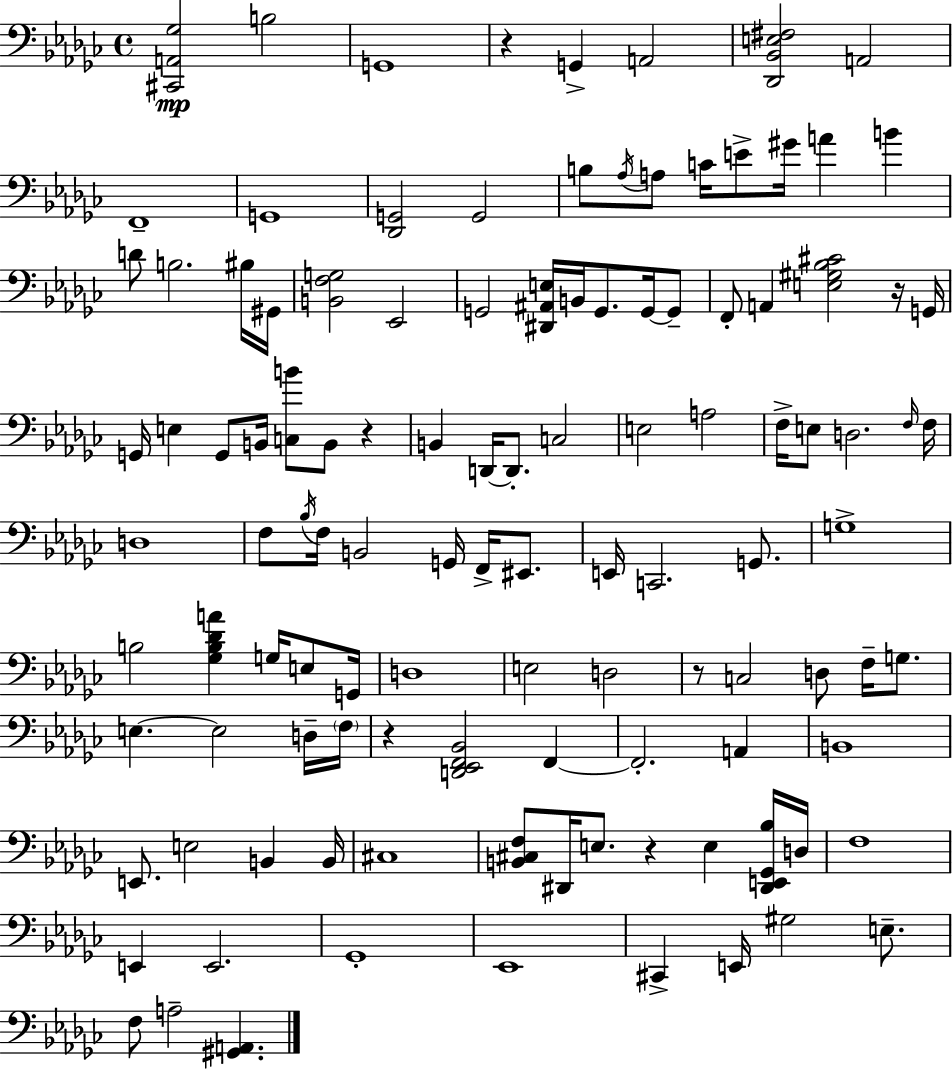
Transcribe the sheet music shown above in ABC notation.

X:1
T:
M:C
L:1/8
K:Ebm clef=bass
!mp![^C,,=A,,G,]4 =B,4 | =G,,8 | z2 !accent!=G,,2 =A,,4 | [D,,B,,=E,^F,]4 =A,,4 |
!tenuto!F,,8 | =G,,8 | [D,,=G,,]4 =G,,4 | =B, {/A,/2} =A, =C/2 !accent!=E ^G/2 =A2 =B2 |
=D =B,6 ^B,/2 ^G,,/2 | [=B,,F,=G,]4 E,,4 | =G,,4 [^D,,^A,,=E,]/2 =B,,/2 =G,,3/2 =G,,/2- !tenuto!=G,, | .F,, =A,,2 [=E,^G,B,^C]4 z/2 =G,,/2 |
=G,,/2 =E,2 =G,, =B,,/2 [=C,=B] =B,, z2 | =B,,2 =D,,/2- .=D,,3/2 =C,4 | =E,4 =A,4 | !accent!F,/2 =E, =D,6 {F,/2} F,/2 |
=D,8 | F, {/B,/2} F,/2 =B,,4 =G,,/2 !accent!F,,/2 ^E,,3/2 | =E,,/2 =C,,6 =G,,3/2 | !accent!=G,8 |
=B,4 [G,=B,D=A]2 =G,/2 =E, =G,,/2 | =D,8 | =E,4 =D,4 | z =C,4 =D, !tenuto!F,/2 =G,3/2 |
=E,3- =E,4 !tenuto!=D,/2 F,/2 | z2 [=D,,E,,F,,B,,]4 F,,2- | .F,,6 =A,,2 | =B,,8 |
=E,,3/2 =E,4 =B,,2 =B,,/2 | ^C,8 | [=B,,^C,F,] ^D,,/2 =E,3/2 z2 =E,2 [^D,,=E,,G,,_B,]/2 =D,/2 | F,8 |
=E,,2 =E,,6 | .G,,8 | E,,8 | !accent!^C,,2 =E,,/2 ^G,4 !tenuto!=E,3/2 |
F, !tenuto!=A,4 [^G,,=A,,]3 |]